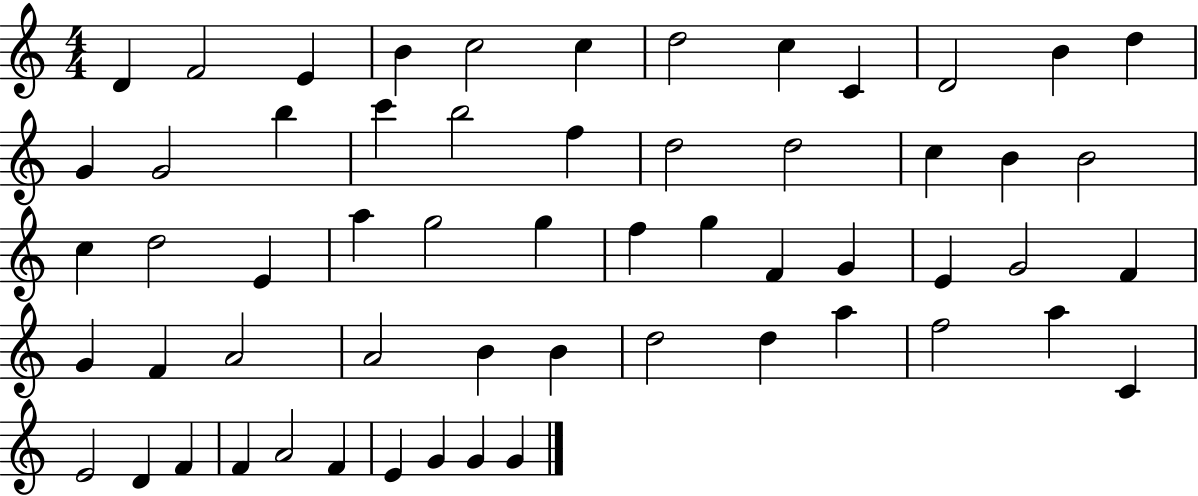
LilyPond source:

{
  \clef treble
  \numericTimeSignature
  \time 4/4
  \key c \major
  d'4 f'2 e'4 | b'4 c''2 c''4 | d''2 c''4 c'4 | d'2 b'4 d''4 | \break g'4 g'2 b''4 | c'''4 b''2 f''4 | d''2 d''2 | c''4 b'4 b'2 | \break c''4 d''2 e'4 | a''4 g''2 g''4 | f''4 g''4 f'4 g'4 | e'4 g'2 f'4 | \break g'4 f'4 a'2 | a'2 b'4 b'4 | d''2 d''4 a''4 | f''2 a''4 c'4 | \break e'2 d'4 f'4 | f'4 a'2 f'4 | e'4 g'4 g'4 g'4 | \bar "|."
}